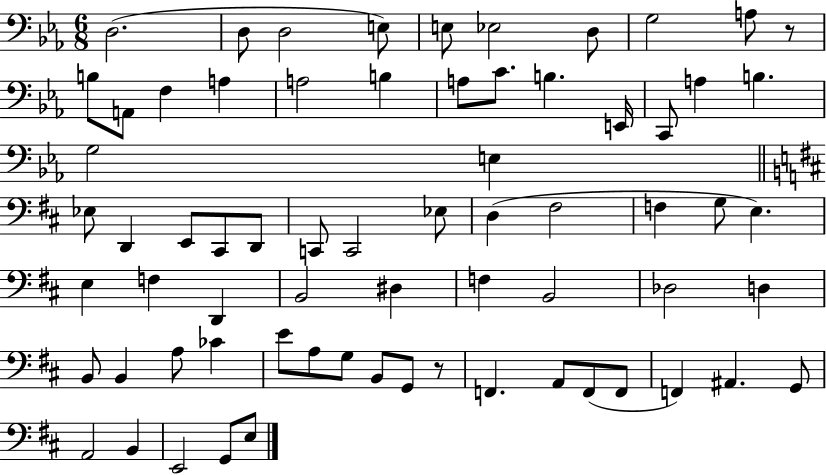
{
  \clef bass
  \numericTimeSignature
  \time 6/8
  \key ees \major
  d2.( | d8 d2 e8) | e8 ees2 d8 | g2 a8 r8 | \break b8 a,8 f4 a4 | a2 b4 | a8 c'8. b4. e,16 | c,8 a4 b4. | \break g2 e4 | \bar "||" \break \key d \major ees8 d,4 e,8 cis,8 d,8 | c,8 c,2 ees8 | d4( fis2 | f4 g8 e4.) | \break e4 f4 d,4 | b,2 dis4 | f4 b,2 | des2 d4 | \break b,8 b,4 a8 ces'4 | e'8 a8 g8 b,8 g,8 r8 | f,4. a,8 f,8( f,8 | f,4) ais,4. g,8 | \break a,2 b,4 | e,2 g,8 e8 | \bar "|."
}